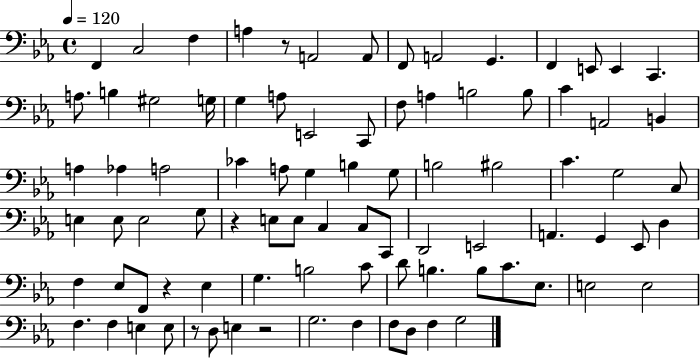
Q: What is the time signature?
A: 4/4